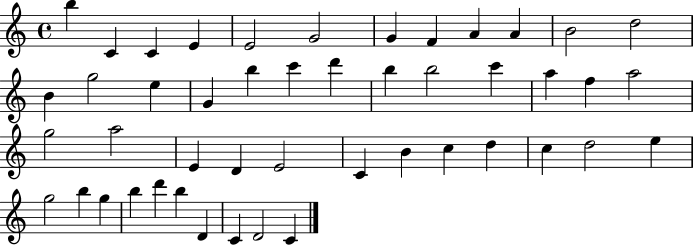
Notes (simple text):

B5/q C4/q C4/q E4/q E4/h G4/h G4/q F4/q A4/q A4/q B4/h D5/h B4/q G5/h E5/q G4/q B5/q C6/q D6/q B5/q B5/h C6/q A5/q F5/q A5/h G5/h A5/h E4/q D4/q E4/h C4/q B4/q C5/q D5/q C5/q D5/h E5/q G5/h B5/q G5/q B5/q D6/q B5/q D4/q C4/q D4/h C4/q